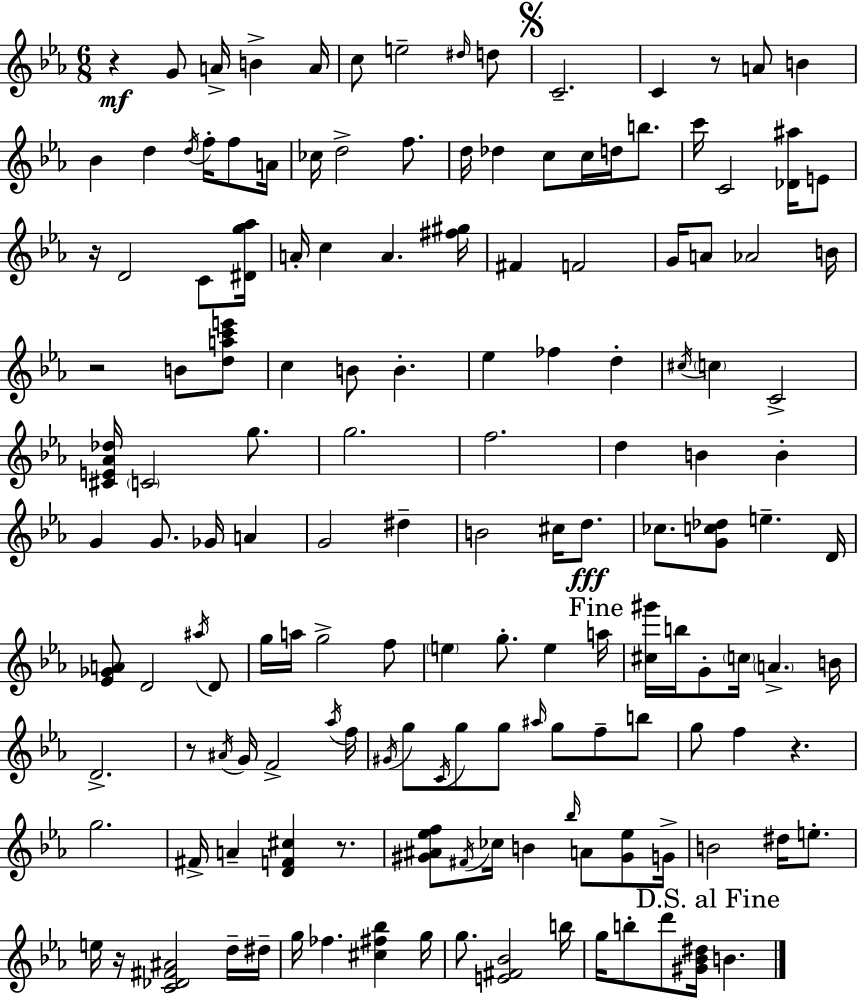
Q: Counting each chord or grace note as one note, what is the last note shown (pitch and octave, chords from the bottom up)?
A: B4